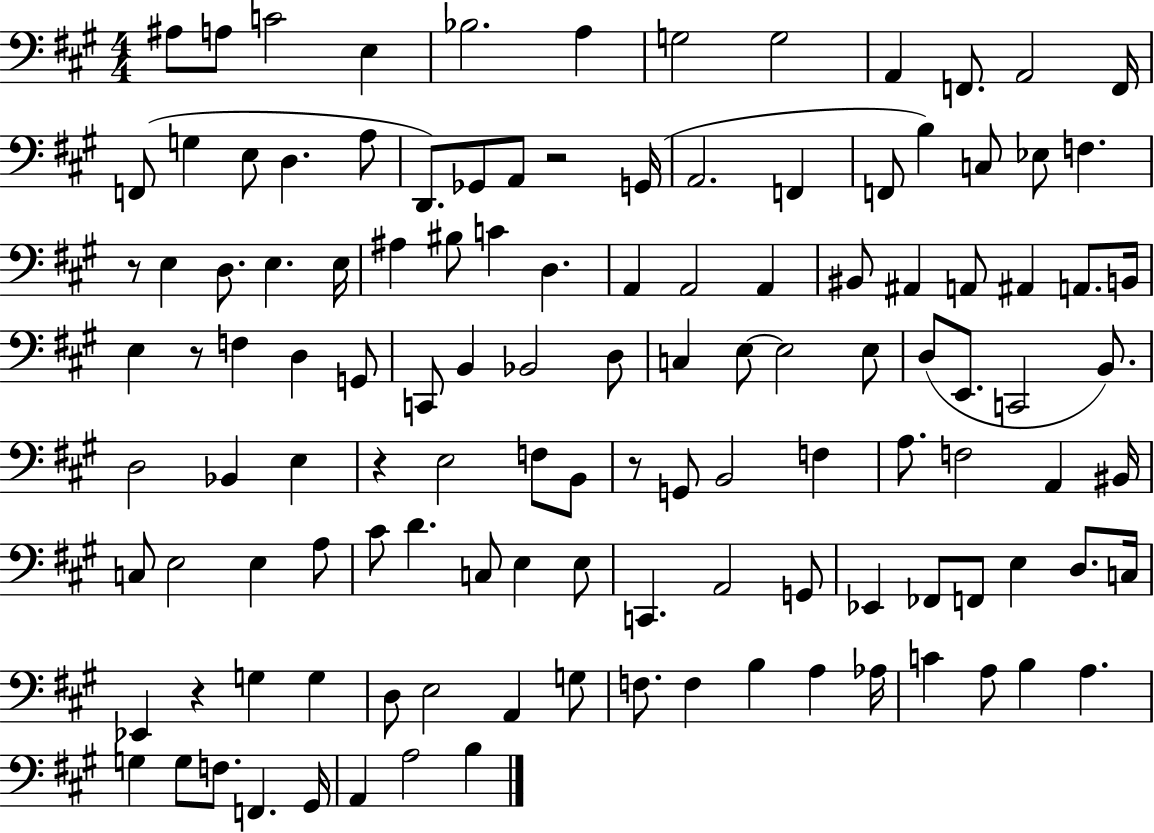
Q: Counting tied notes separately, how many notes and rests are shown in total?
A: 122